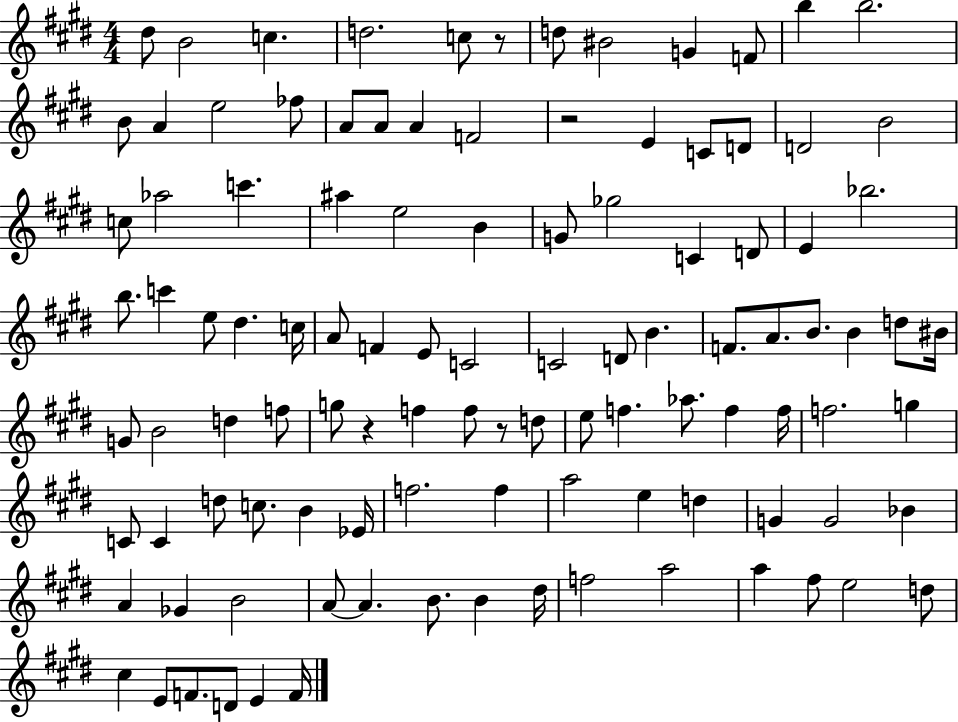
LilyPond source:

{
  \clef treble
  \numericTimeSignature
  \time 4/4
  \key e \major
  dis''8 b'2 c''4. | d''2. c''8 r8 | d''8 bis'2 g'4 f'8 | b''4 b''2. | \break b'8 a'4 e''2 fes''8 | a'8 a'8 a'4 f'2 | r2 e'4 c'8 d'8 | d'2 b'2 | \break c''8 aes''2 c'''4. | ais''4 e''2 b'4 | g'8 ges''2 c'4 d'8 | e'4 bes''2. | \break b''8. c'''4 e''8 dis''4. c''16 | a'8 f'4 e'8 c'2 | c'2 d'8 b'4. | f'8. a'8. b'8. b'4 d''8 bis'16 | \break g'8 b'2 d''4 f''8 | g''8 r4 f''4 f''8 r8 d''8 | e''8 f''4. aes''8. f''4 f''16 | f''2. g''4 | \break c'8 c'4 d''8 c''8. b'4 ees'16 | f''2. f''4 | a''2 e''4 d''4 | g'4 g'2 bes'4 | \break a'4 ges'4 b'2 | a'8~ a'4. b'8. b'4 dis''16 | f''2 a''2 | a''4 fis''8 e''2 d''8 | \break cis''4 e'8 f'8. d'8 e'4 f'16 | \bar "|."
}